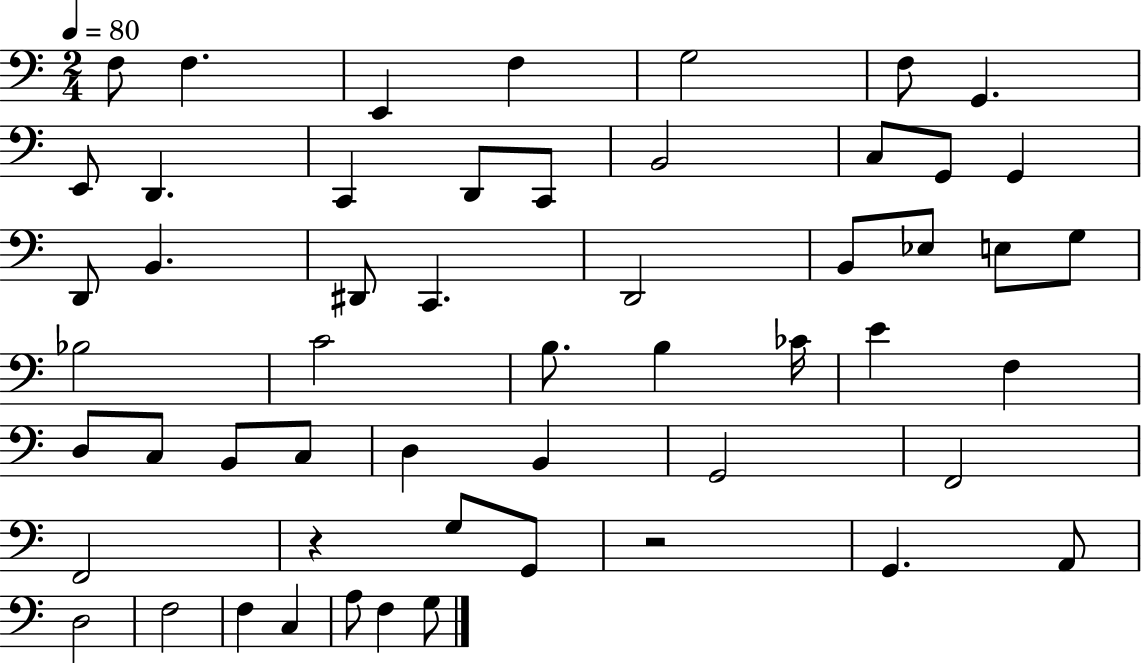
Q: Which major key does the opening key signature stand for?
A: C major